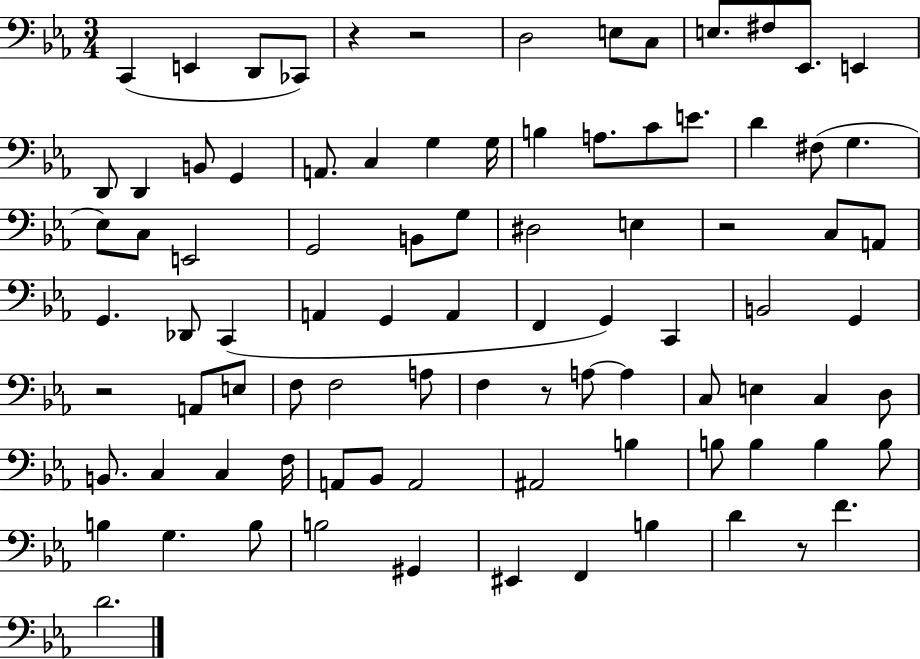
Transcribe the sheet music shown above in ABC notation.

X:1
T:
M:3/4
L:1/8
K:Eb clef=bass
(C,,2 =E,,2 D,, _C,,) | z2 z4 | D,4 =E, C, | =E,3/2 ^F, _E,,3/2 =E,,2 |
D,, D,,2 =B,, G,,2 | =A,,3/2 C,2 G,2 G,/2 | =B,2 =A,3/2 C =E3/2 | D2 (^F, G,3 |
E,) C, =E,,4 | G,,4 =B,, G, | ^D,4 =E,2 | z4 C, =A,, |
G,,3 _D,, (C,,2 | =A,,2 G,,2 =A,,2 | F,,2 G,,2) C,,2 | =B,,4 G,,2 |
z4 =A,, =E, | F, F,4 =A, | F,2 z =A,- =A,2 | C, =E,2 C,2 D, |
=B,,3/2 C,2 C,2 F,/2 | =A,, B,, =A,,4 | ^A,,4 =B,2 | =B, =B,2 =B,2 =B, |
=B,2 G,3 =B, | =B,4 ^G,,2 | ^E,,2 F,,2 =B,2 | D2 z F3 |
D6 |]